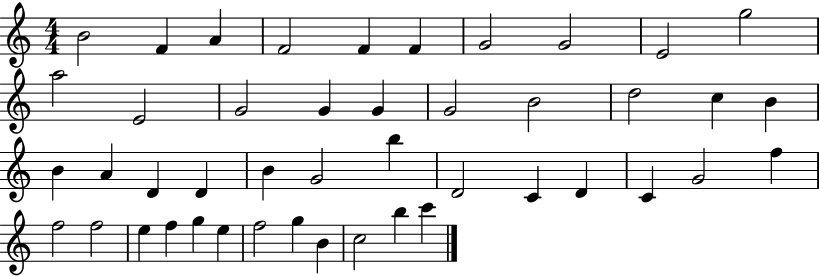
X:1
T:
M:4/4
L:1/8
K:C
B4 F2 A2 | F4 F2 F2 | G4 G4 | E4 g4 |
a4 E4 | G4 G2 G2 | G4 B4 | d4 c2 B2 |
B2 A2 D2 D2 | B2 G4 b2 | D4 C2 D2 | C2 G4 f2 |
f4 f4 | e2 f2 g2 e2 | f4 g2 B2 | c4 b2 c'2 |]